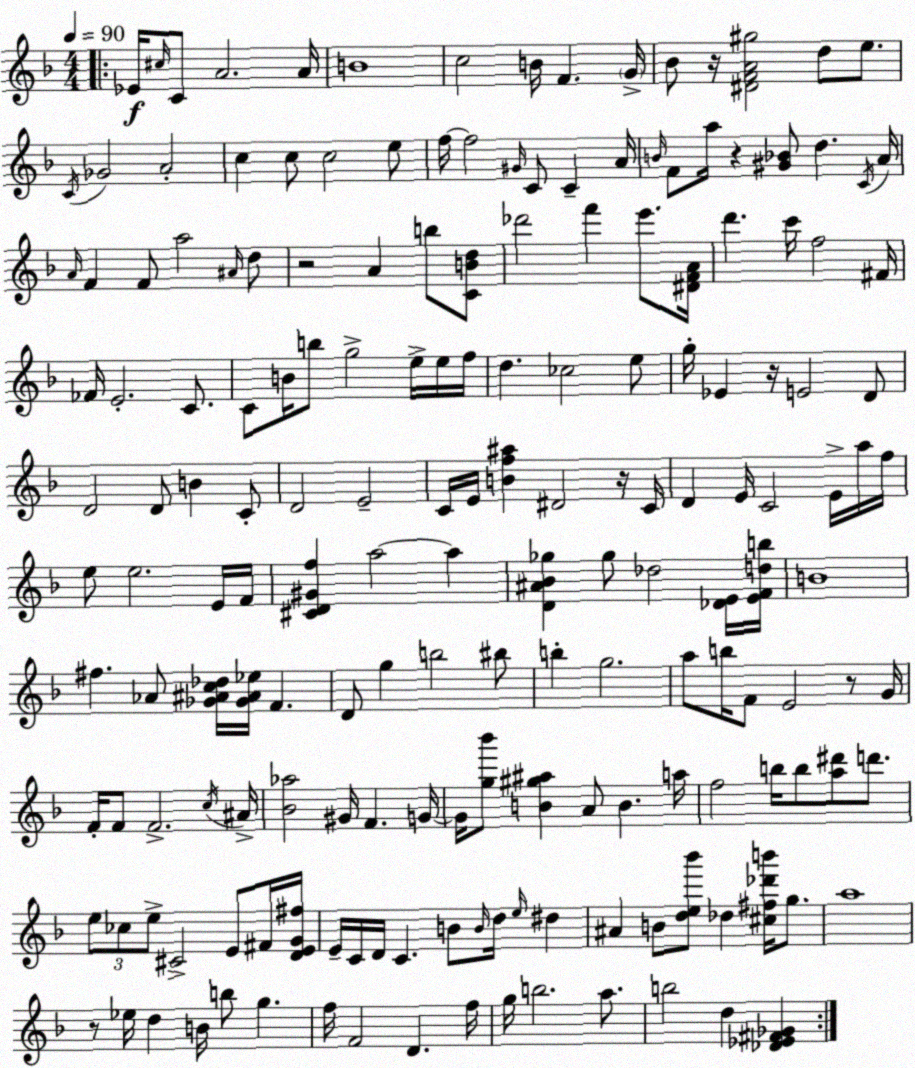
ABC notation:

X:1
T:
M:4/4
L:1/8
Q:1/4=90
K:Dm
|: !f!_E/2 {^c/2} =C A6 A/2 | =B8 | c4 =B/2 F3 !accent!G/2 | B z/2 [^DFA^g]4 =d e3/2 |
{/C/2} _G4 .A4 | c2 c c4 e | f/2- f4 {^G/2} C !tenuto!C2 A/2 | {=B/2} F a/2 z2 [^G_B] d3 {/C/2} A/2 |
{A/2} F2 F a4 {^A/2} d | z4 A2 =b [C=Bd] | _d'4 f'2 e'3/2 [^DFA]/2 | d'3 c'/2 f4 ^F/2 |
_F/2 .E6 C3/2 | C =B/2 =b !accent!g4 !accent!e/2 e/2 f/2 | d3 _c4 e | .g/2 _E2 z/2 =E4 D |
D4 D =B2 .C | D4 !tenuto!E4 | C/2 E/2 [=Bf^a]2 ^D4 z/2 C/2 | D2 E/2 C4 !accent!E/2 a/2 f/2 |
e e6 E/2 F/2 | [^CD^Gf]2 a4- a2 | [D^AB_g]2 _g _d4 [_DE]/2 [EF=d=b]/2 | =B8 |
^f3 _A [_G^Ac_d]/2 [_G^A_e]/2 =F3 | D g2 =b4 ^b | .=b2 g6 | a =b/2 F E4 z G/2 |
.F/2 F !accent!F6 {/c/2} !accent!^A/2 | [B_a]4 ^G/2 F3 =G/2- | G/2 [gb'] [=B^g^a]2 =A =B3 =a/2 | f4 =b/2 =b [a^d'] =d'3/2 |
(3e _c !accent!e !accent!^C4 E ^F/2 [DEG^f]/2 | !tenuto!E/2 C/2 D/2 C3 =B {=B/2} d/2 {e/2} ^d2 | ^A2 =B [de_b'] _d2 [^c^f_d'=b']/2 g3/2 | a8 |
z _e/2 d2 =B/2 =b g3 | f/2 F4 D3 f/2 | g/2 =b6 a3/2 | =b4 d2 [_D_E^F_G]2 :|